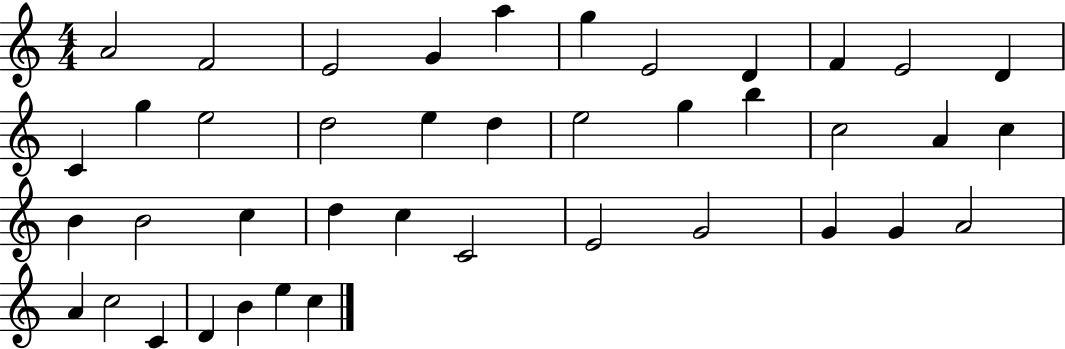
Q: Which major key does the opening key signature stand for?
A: C major